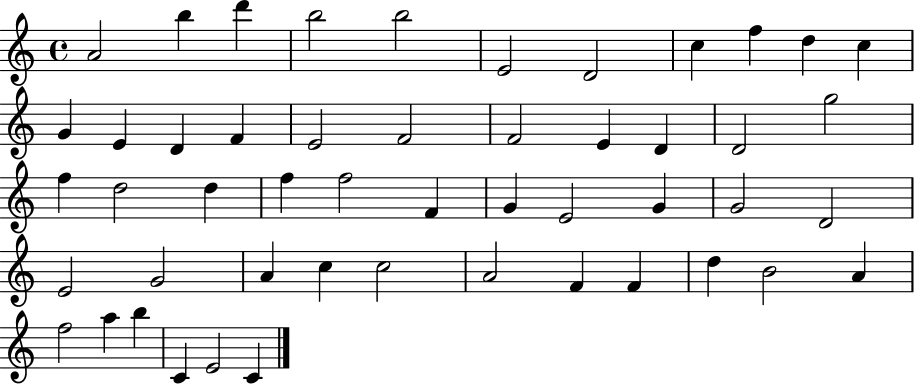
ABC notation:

X:1
T:
M:C
L:1/8
K:C
A4 b2 d'2 | b4 b4 | E4 D4 | c2 f2 d2 c2 |
G2 E2 D2 F2 | E4 F4 | F4 E2 D2 | D4 g4 |
f2 d4 d2 | f2 f4 F2 | G2 E4 G2 | G4 D4 |
E4 G4 | A2 c2 c4 | A4 F2 F2 | d2 B4 A2 |
f4 a2 b2 | C2 E4 C2 |]